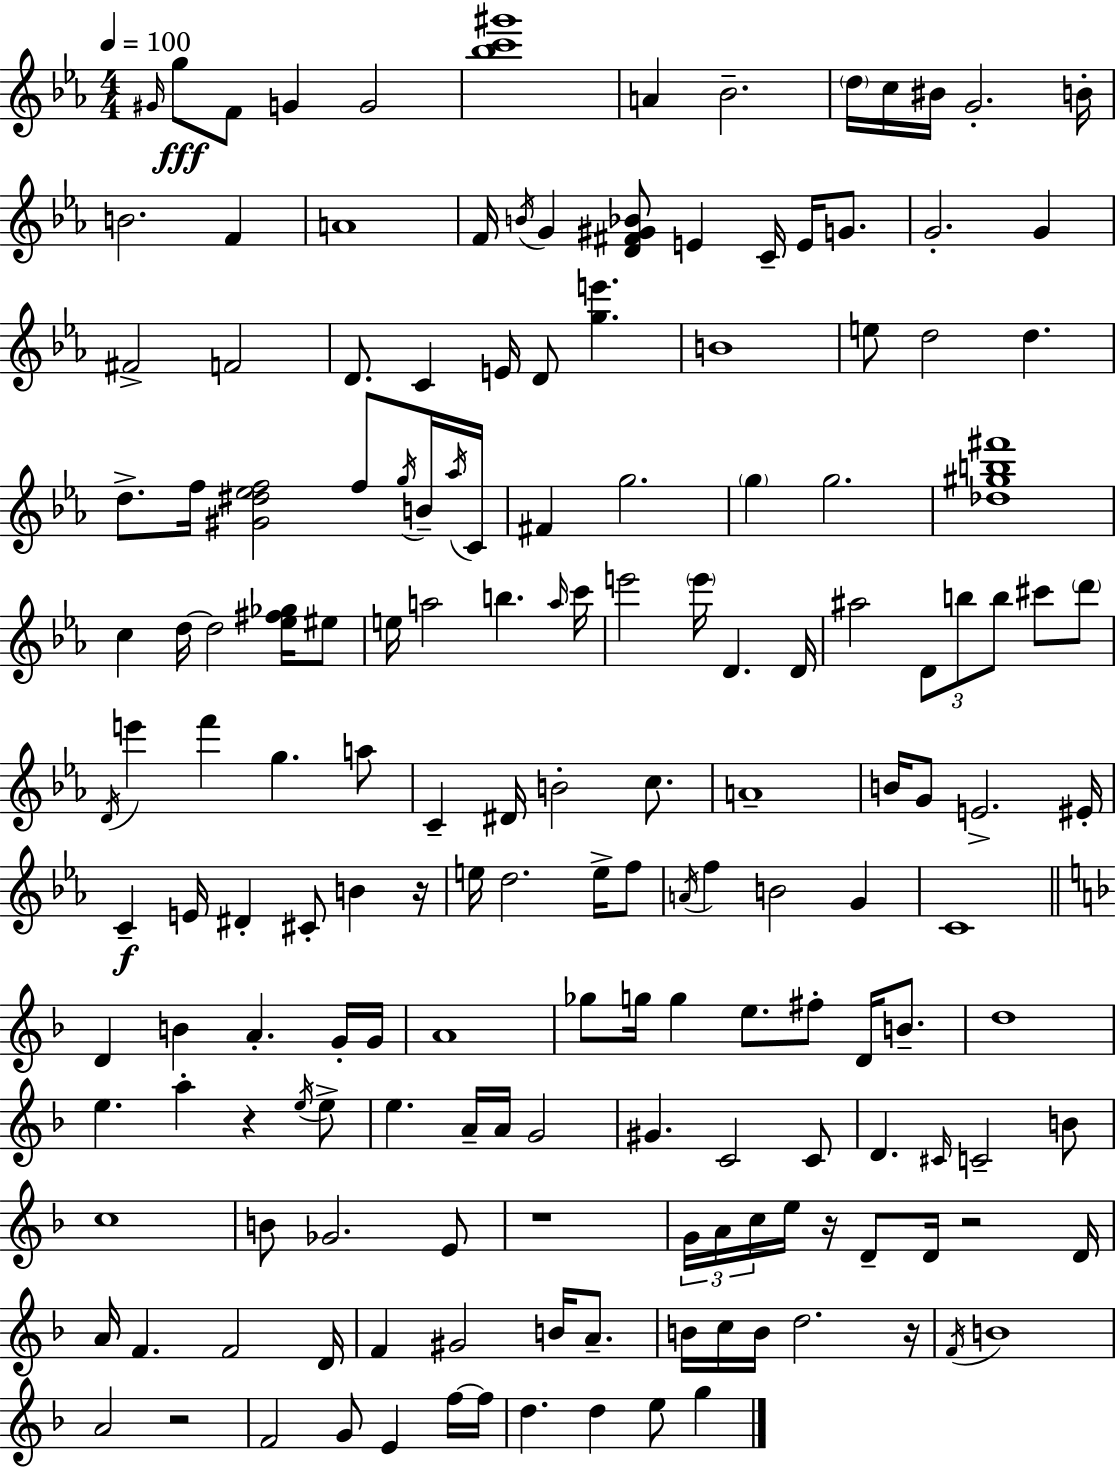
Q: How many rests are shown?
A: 7